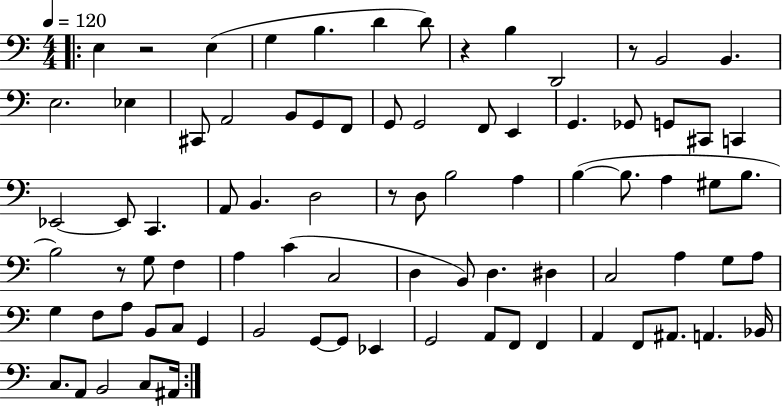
X:1
T:
M:4/4
L:1/8
Q:1/4=120
K:C clef=bass
|: E,2 z4 (E,2 | G,2 B,3 D2 D) | z2 B,2 D,,4 | z B,,4 B,,3 |
E,6 _E,2 | ^C,, A,,4 B,, G,, F,, | G,, G,,4 F,, E,,2 | G,,3 _G,, =G,, ^C,, =C,,2 |
_E,,4- _E,, C,,3 | A,, B,,3 D,4 | z D, B,4 A,2 | (B,2- B,3/2 A,2 ^G, B,3/2 |
B,4) z G, F,2 | A,2 (C2 C,4 | D,2 B,,) D,3 ^D,2 | C,4 A,2 G, A, |
G,2 F, A, B,, C, G,,2 | B,,4 G,,- G,, _E,,2 | G,,4 A,, F,, F,,2 | A,,2 F,, ^A,,3/2 =A,,3 _B,,/2 |
C,3/2 A,, B,,4 C, ^A,,/2 :|